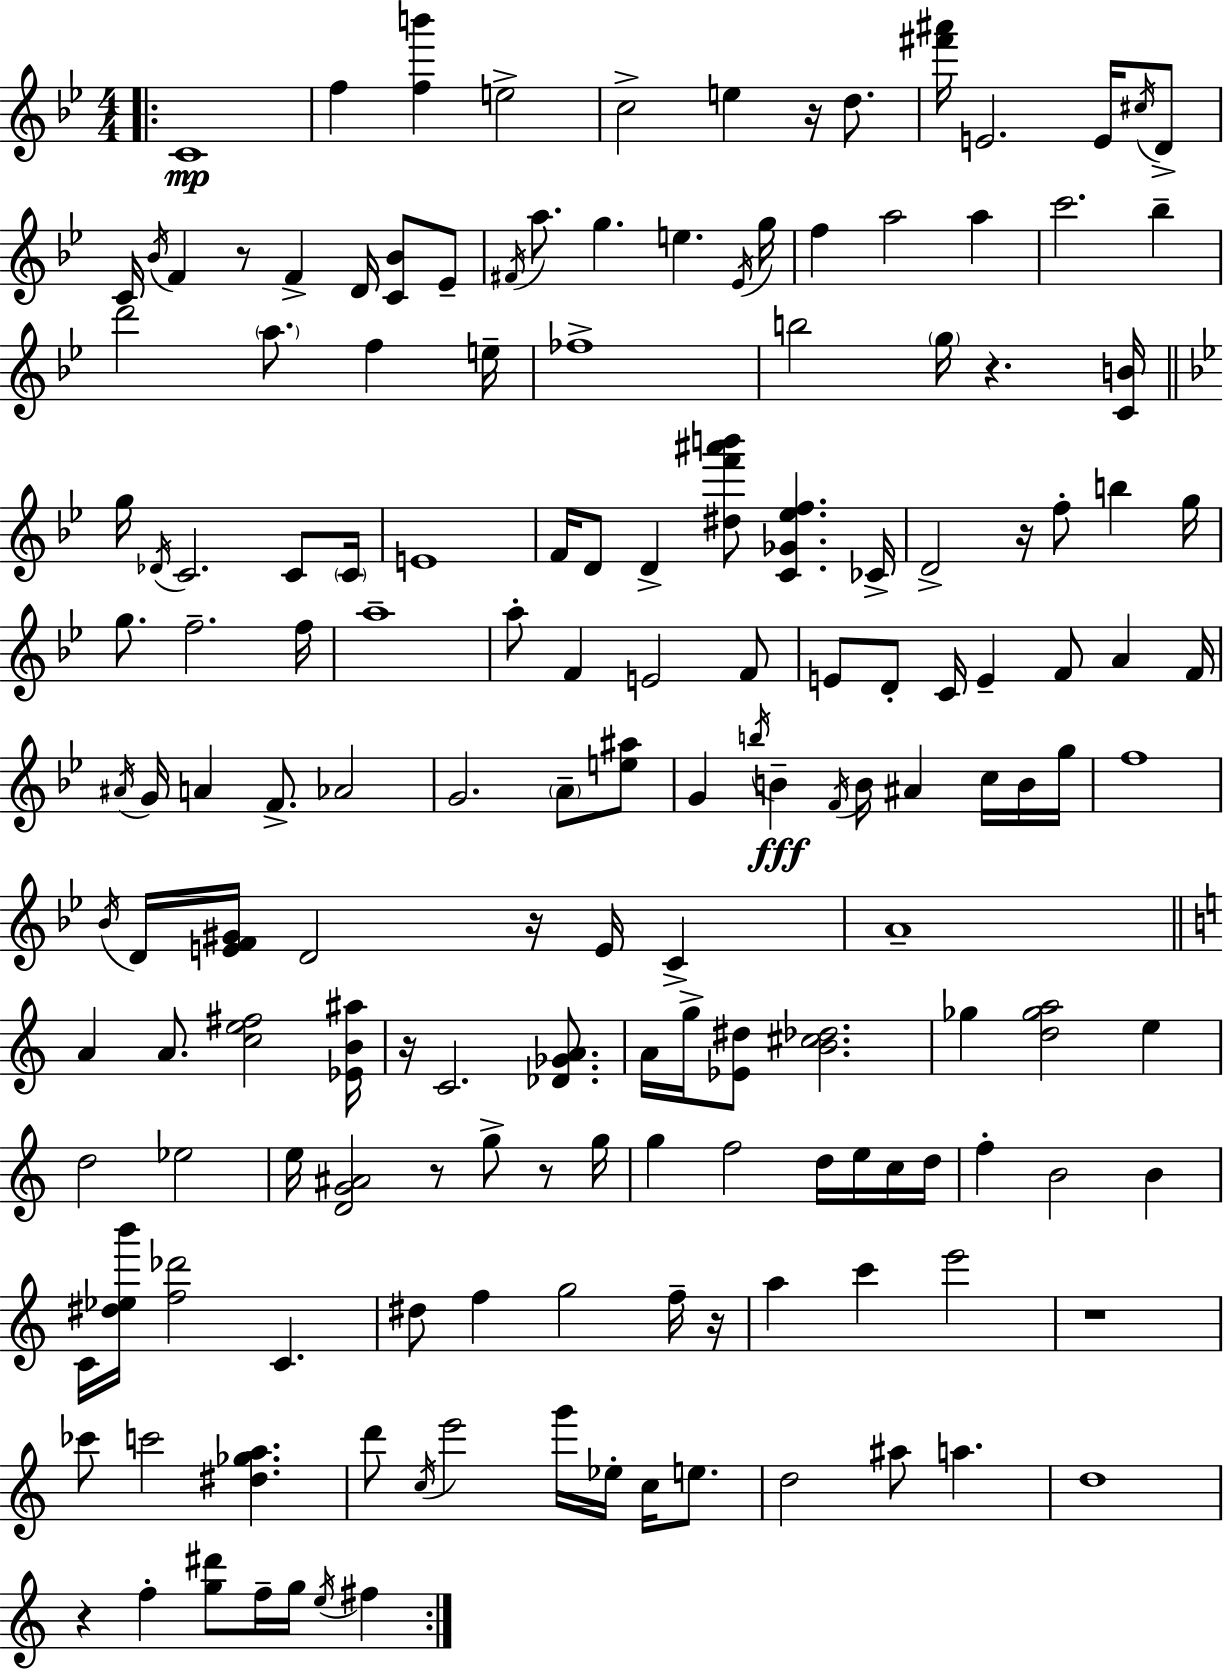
{
  \clef treble
  \numericTimeSignature
  \time 4/4
  \key g \minor
  \repeat volta 2 { \bar ".|:" c'1\mp | f''4 <f'' b'''>4 e''2-> | c''2-> e''4 r16 d''8. | <fis''' ais'''>16 e'2. e'16 \acciaccatura { cis''16 } d'8-> | \break c'16 \acciaccatura { bes'16 } f'4 r8 f'4-> d'16 <c' bes'>8 ees'8-- | \acciaccatura { fis'16 } a''8. g''4. e''4. \acciaccatura { ees'16 } g''16 | f''4 a''2 a''4 | c'''2. bes''4-- | \break d'''2 \parenthesize a''8. f''4 e''16-- | fes''1-> | b''2 \parenthesize g''16 r4. <c' b'>16 | \bar "||" \break \key g \minor g''16 \acciaccatura { des'16 } c'2. c'8 \parenthesize c'16 | e'1 | f'16 d'8 d'4-> <dis'' f''' ais''' b'''>8 <c' ges' ees'' f''>4. ces'16-> | d'2-> r16 f''8-. b''4 g''16 | \break g''8. f''2.-- f''16 | a''1-- | a''8-. f'4 e'2 f'8 | e'8 d'8-. c'16 e'4-- f'8 a'4 f'16 | \break \acciaccatura { ais'16 } g'16 a'4 f'8.-> aes'2 | g'2. \parenthesize a'8-- <e'' ais''>8 | g'4 \acciaccatura { b''16 }\fff b'4-- \acciaccatura { f'16 } b'16 ais'4 c''16 b'16 g''16 | f''1 | \break \acciaccatura { bes'16 } d'16 <e' f' gis'>16 d'2 r16 e'16 c'4-> | a'1-- | \bar "||" \break \key c \major a'4 a'8. <c'' e'' fis''>2 <ees' b' ais''>16 | r16 c'2. <des' ges' a'>8. | a'16 g''16-> <ees' dis''>8 <b' cis'' des''>2. | ges''4 <d'' ges'' a''>2 e''4 | \break d''2 ees''2 | e''16 <d' g' ais'>2 r8 g''8-> r8 g''16 | g''4 f''2 d''16 e''16 c''16 d''16 | f''4-. b'2 b'4 | \break c'16 <dis'' ees'' b'''>16 <f'' des'''>2 c'4. | dis''8 f''4 g''2 f''16-- r16 | a''4 c'''4 e'''2 | r1 | \break ces'''8 c'''2 <dis'' ges'' a''>4. | d'''8 \acciaccatura { c''16 } e'''2 g'''16 ees''16-. c''16 e''8. | d''2 ais''8 a''4. | d''1 | \break r4 f''4-. <g'' dis'''>8 f''16-- g''16 \acciaccatura { e''16 } fis''4 | }
}